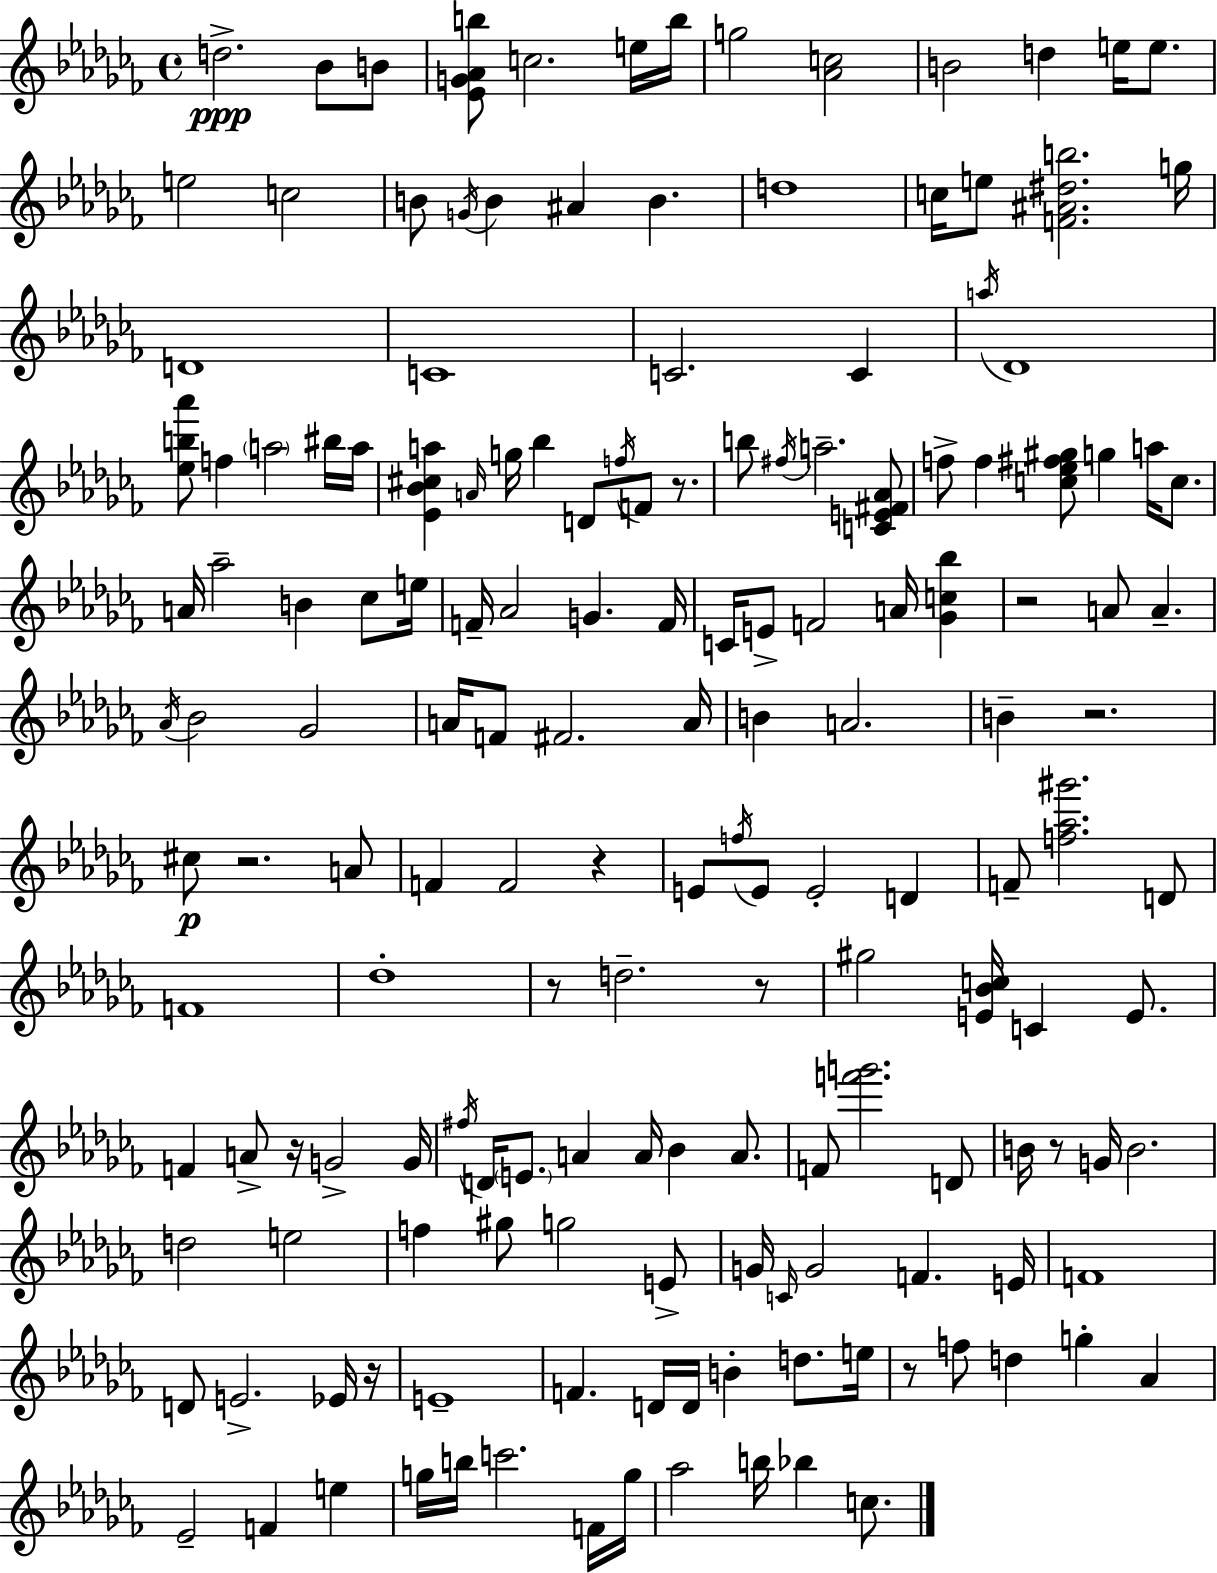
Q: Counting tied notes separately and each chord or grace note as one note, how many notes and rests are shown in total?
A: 164